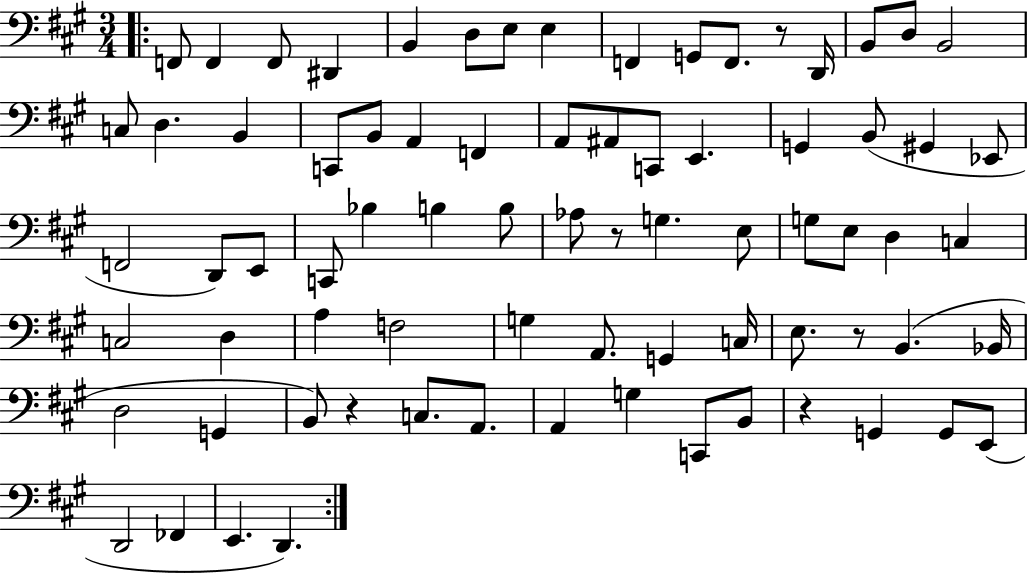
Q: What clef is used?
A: bass